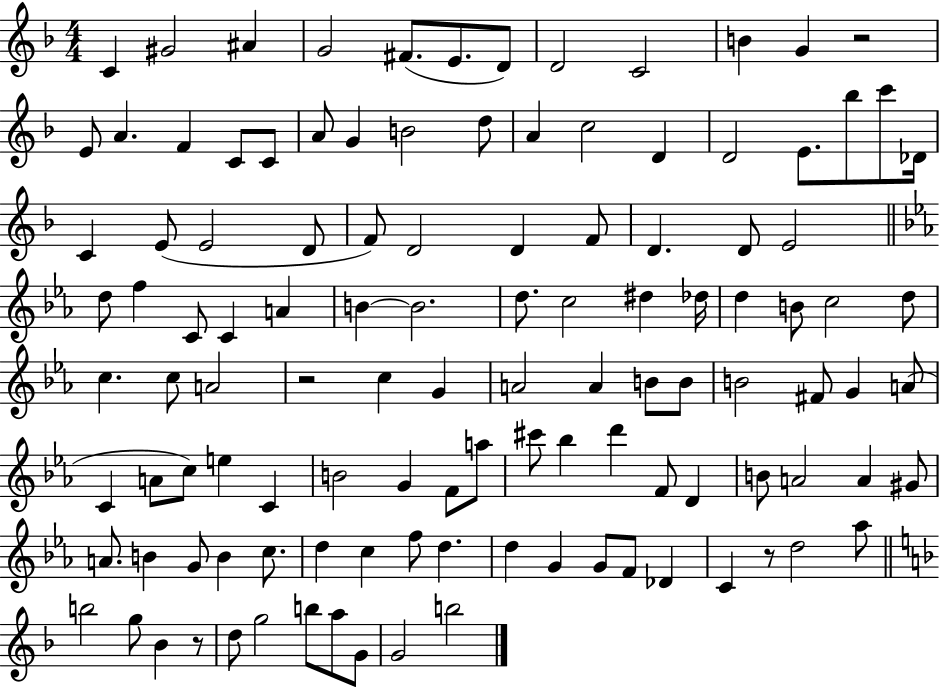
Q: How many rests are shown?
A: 4